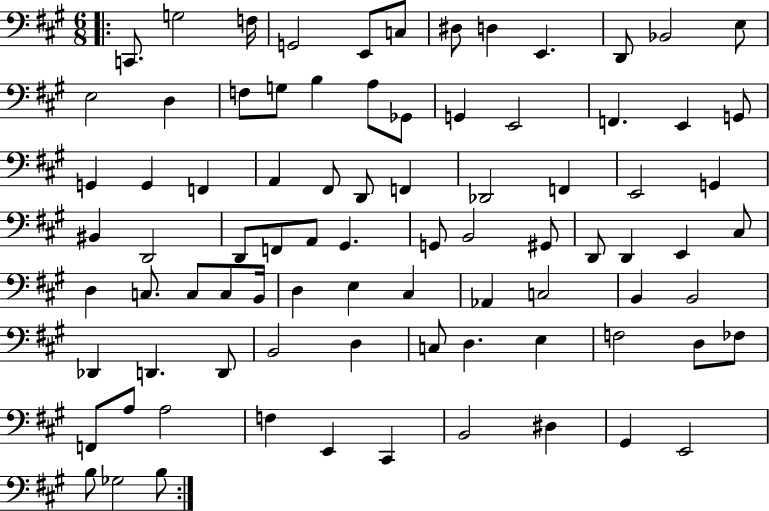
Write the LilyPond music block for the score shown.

{
  \clef bass
  \numericTimeSignature
  \time 6/8
  \key a \major
  \repeat volta 2 { \bar ".|:" c,8. g2 f16 | g,2 e,8 c8 | dis8 d4 e,4. | d,8 bes,2 e8 | \break e2 d4 | f8 g8 b4 a8 ges,8 | g,4 e,2 | f,4. e,4 g,8 | \break g,4 g,4 f,4 | a,4 fis,8 d,8 f,4 | des,2 f,4 | e,2 g,4 | \break bis,4 d,2 | d,8 f,8 a,8 gis,4. | g,8 b,2 gis,8 | d,8 d,4 e,4 cis8 | \break d4 c8. c8 c8 b,16 | d4 e4 cis4 | aes,4 c2 | b,4 b,2 | \break des,4 d,4. d,8 | b,2 d4 | c8 d4. e4 | f2 d8 fes8 | \break f,8 a8 a2 | f4 e,4 cis,4 | b,2 dis4 | gis,4 e,2 | \break b8 ges2 b8 | }
}